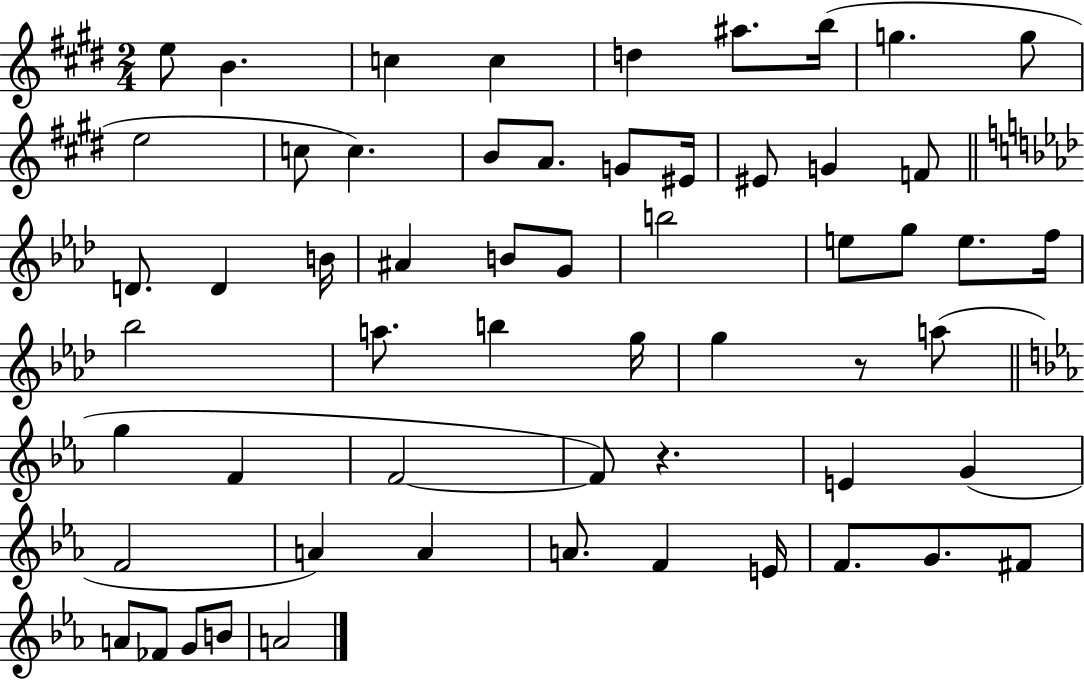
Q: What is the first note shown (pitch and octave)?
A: E5